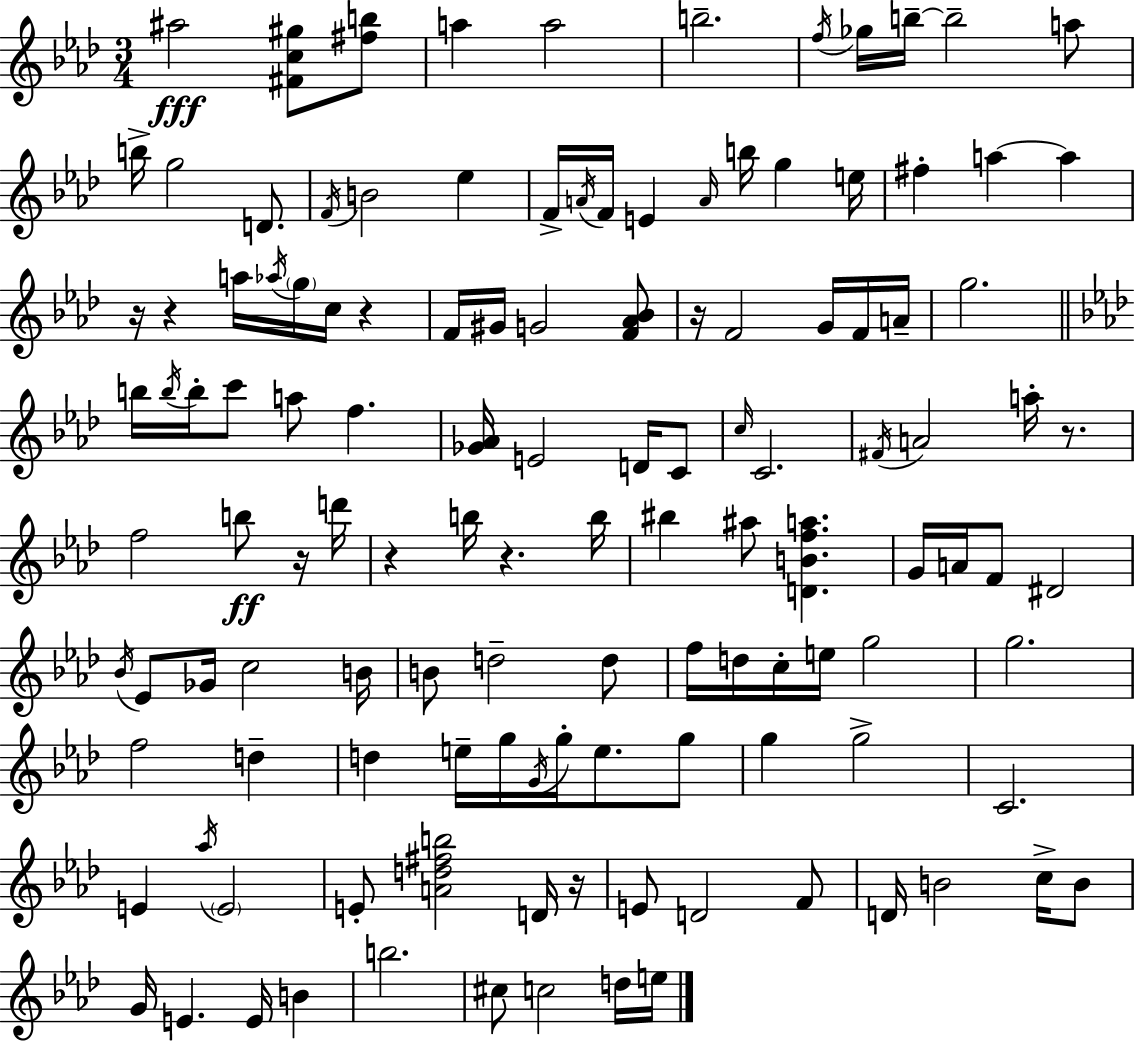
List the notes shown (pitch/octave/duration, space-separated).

A#5/h [F#4,C5,G#5]/e [F#5,B5]/e A5/q A5/h B5/h. {F5/s} Gb5/s B5/s B5/h A5/e B5/s G5/h D4/e. {F4/s} B4/h Eb5/q F4/s {A4/s} F4/s E4/q {A4/s} B5/s G5/q E5/s F#5/q A5/q A5/q R/s R/q A5/s {Ab5/s} G5/s C5/s R/q F4/s G#4/s G4/h [F4,Ab4,Bb4]/e R/s F4/h G4/s F4/s A4/s G5/h. B5/s {B5/s} B5/s C6/e A5/e F5/q. [Gb4,Ab4]/s E4/h D4/s C4/e {C5/s} C4/h. {F#4/s} A4/h A5/s R/e. F5/h B5/e R/s D6/s R/q B5/s R/q. B5/s B#5/q A#5/e [D4,B4,F5,A5]/q. G4/s A4/s F4/e D#4/h {Bb4/s} Eb4/e Gb4/s C5/h B4/s B4/e D5/h D5/e F5/s D5/s C5/s E5/s G5/h G5/h. F5/h D5/q D5/q E5/s G5/s {G4/s} G5/s E5/e. G5/e G5/q G5/h C4/h. E4/q {Ab5/s} E4/h E4/e [A4,D5,F#5,B5]/h D4/s R/s E4/e D4/h F4/e D4/s B4/h C5/s B4/e G4/s E4/q. E4/s B4/q B5/h. C#5/e C5/h D5/s E5/s